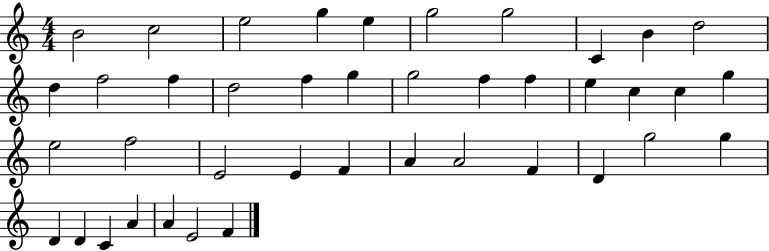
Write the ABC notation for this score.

X:1
T:
M:4/4
L:1/8
K:C
B4 c4 | e4 g2 e2 | g4 g4 | C2 B2 d4 |
d2 f4 f2 | d4 f2 g2 | g4 f2 f2 | e2 c2 c2 g2 |
e4 f4 | E4 E2 F2 | A2 A4 F2 | D2 g4 g2 |
D2 D2 C2 A2 | A2 E4 F2 |]